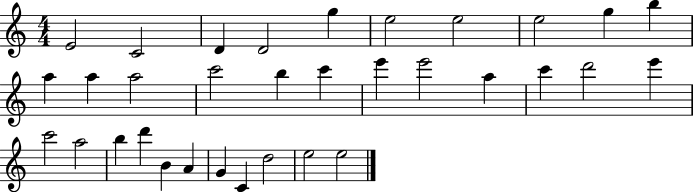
E4/h C4/h D4/q D4/h G5/q E5/h E5/h E5/h G5/q B5/q A5/q A5/q A5/h C6/h B5/q C6/q E6/q E6/h A5/q C6/q D6/h E6/q C6/h A5/h B5/q D6/q B4/q A4/q G4/q C4/q D5/h E5/h E5/h